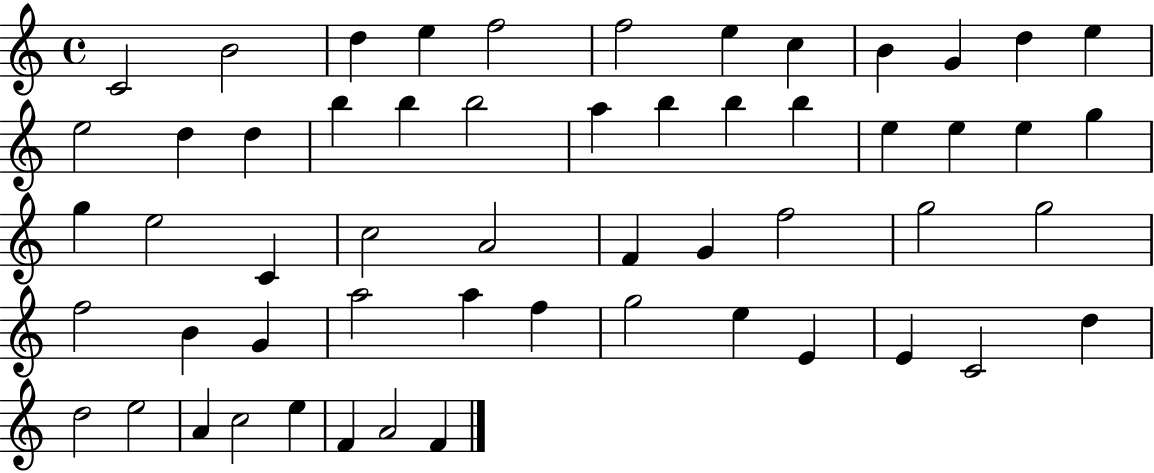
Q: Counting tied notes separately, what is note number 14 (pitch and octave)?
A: D5